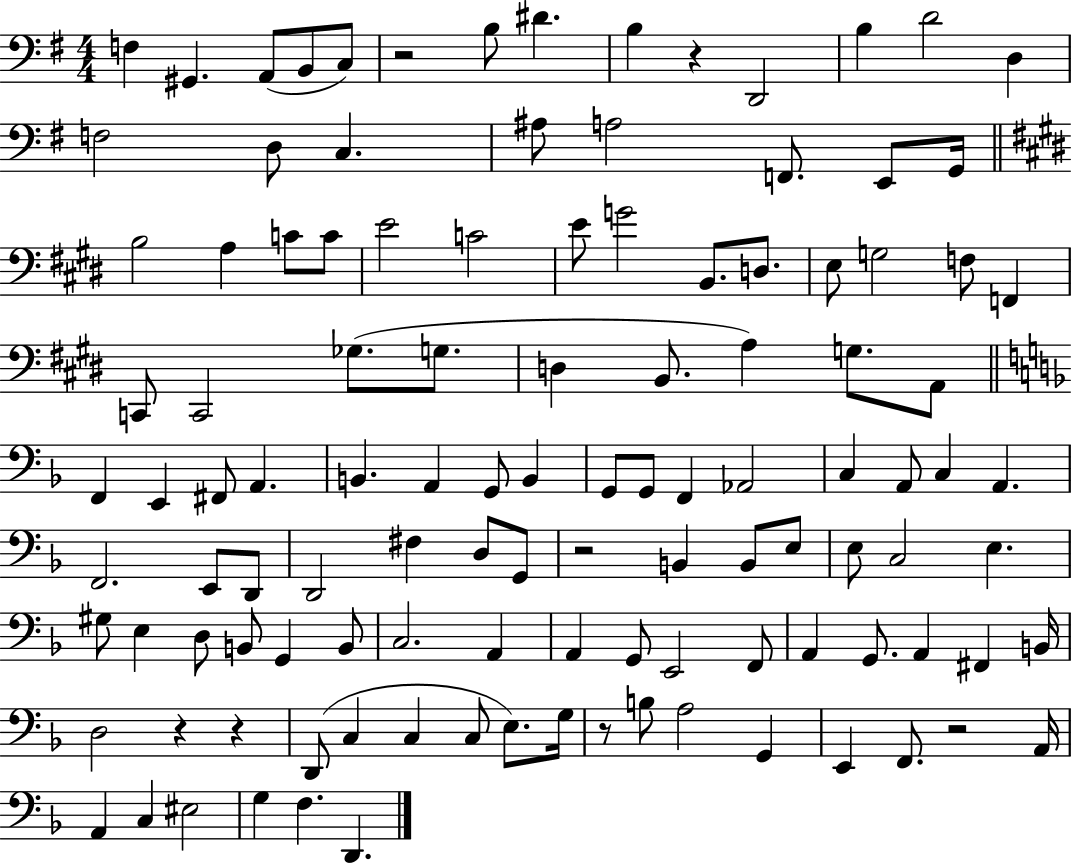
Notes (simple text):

F3/q G#2/q. A2/e B2/e C3/e R/h B3/e D#4/q. B3/q R/q D2/h B3/q D4/h D3/q F3/h D3/e C3/q. A#3/e A3/h F2/e. E2/e G2/s B3/h A3/q C4/e C4/e E4/h C4/h E4/e G4/h B2/e. D3/e. E3/e G3/h F3/e F2/q C2/e C2/h Gb3/e. G3/e. D3/q B2/e. A3/q G3/e. A2/e F2/q E2/q F#2/e A2/q. B2/q. A2/q G2/e B2/q G2/e G2/e F2/q Ab2/h C3/q A2/e C3/q A2/q. F2/h. E2/e D2/e D2/h F#3/q D3/e G2/e R/h B2/q B2/e E3/e E3/e C3/h E3/q. G#3/e E3/q D3/e B2/e G2/q B2/e C3/h. A2/q A2/q G2/e E2/h F2/e A2/q G2/e. A2/q F#2/q B2/s D3/h R/q R/q D2/e C3/q C3/q C3/e E3/e. G3/s R/e B3/e A3/h G2/q E2/q F2/e. R/h A2/s A2/q C3/q E#3/h G3/q F3/q. D2/q.